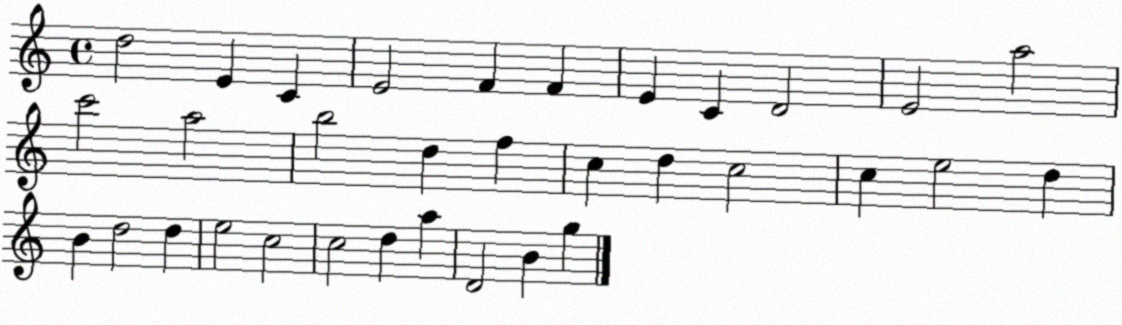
X:1
T:
M:C
L:1/8
K:C
d4 E2 C2 | E4 F2 F2 | E2 C2 D4 | E4 a4 |
c'4 a4 | b4 d2 f2 | c2 d2 c4 | c2 e4 d2 |
B2 d4 d2 | e4 c4 | c4 d2 a2 | D4 B2 g2 |]